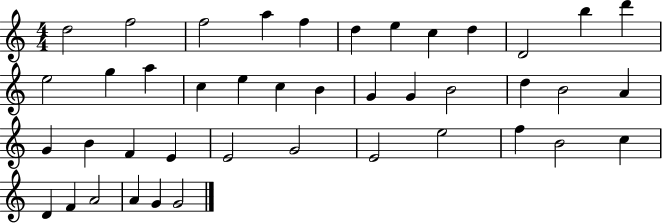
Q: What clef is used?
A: treble